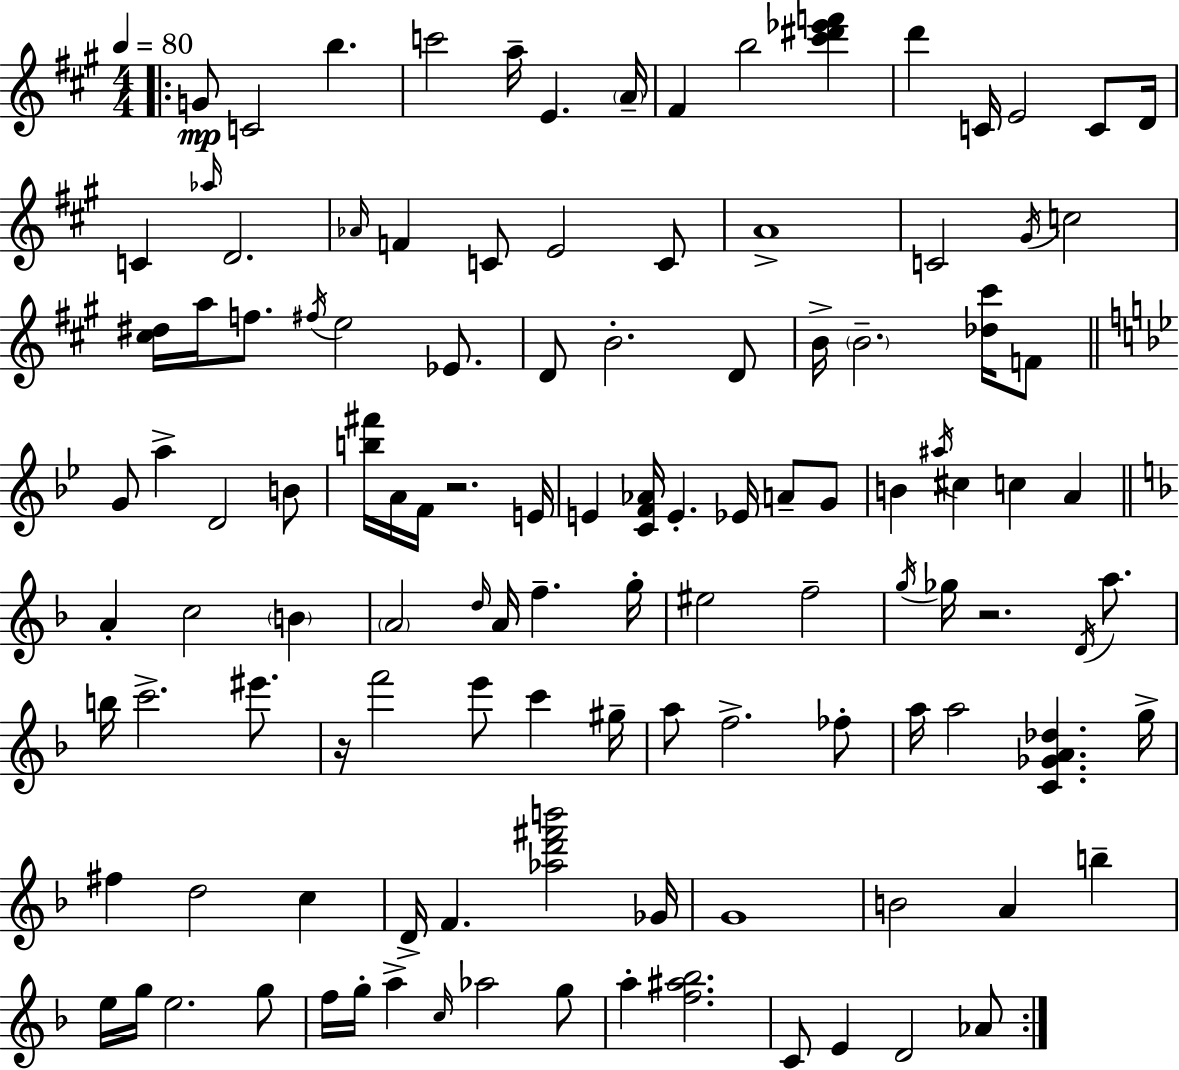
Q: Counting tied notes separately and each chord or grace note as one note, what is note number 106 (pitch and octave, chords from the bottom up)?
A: C5